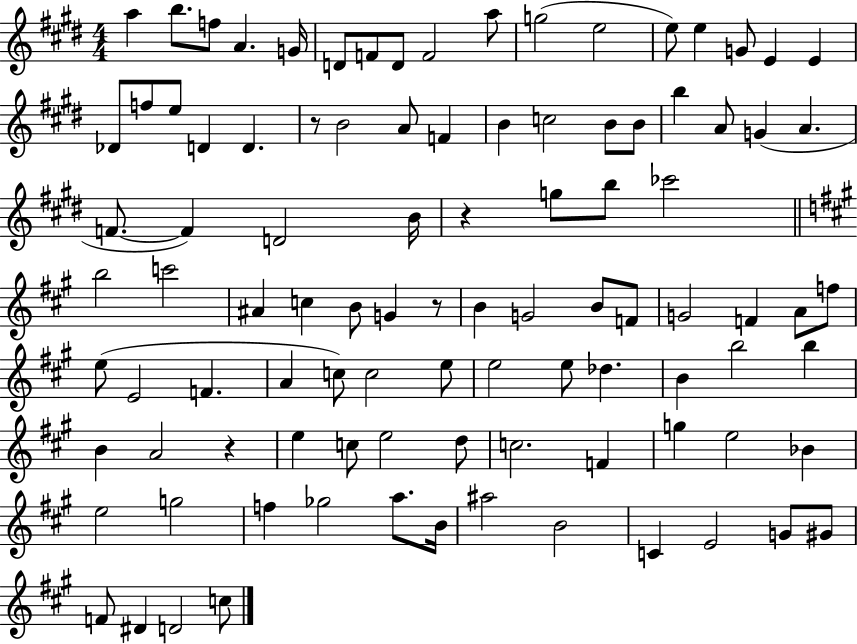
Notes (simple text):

A5/q B5/e. F5/e A4/q. G4/s D4/e F4/e D4/e F4/h A5/e G5/h E5/h E5/e E5/q G4/e E4/q E4/q Db4/e F5/e E5/e D4/q D4/q. R/e B4/h A4/e F4/q B4/q C5/h B4/e B4/e B5/q A4/e G4/q A4/q. F4/e. F4/q D4/h B4/s R/q G5/e B5/e Cb6/h B5/h C6/h A#4/q C5/q B4/e G4/q R/e B4/q G4/h B4/e F4/e G4/h F4/q A4/e F5/e E5/e E4/h F4/q. A4/q C5/e C5/h E5/e E5/h E5/e Db5/q. B4/q B5/h B5/q B4/q A4/h R/q E5/q C5/e E5/h D5/e C5/h. F4/q G5/q E5/h Bb4/q E5/h G5/h F5/q Gb5/h A5/e. B4/s A#5/h B4/h C4/q E4/h G4/e G#4/e F4/e D#4/q D4/h C5/e